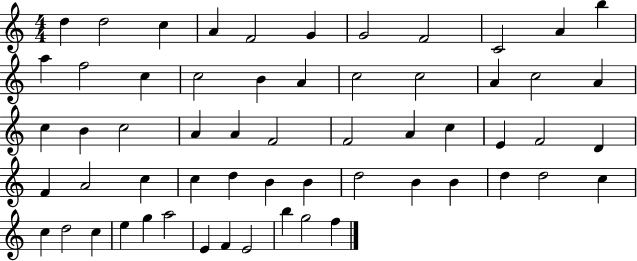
X:1
T:
M:4/4
L:1/8
K:C
d2 d4 c2 | A2 F4 G2 | G4 F4 | C4 A2 b2 |
a2 f4 c2 | c4 B2 A2 | c4 c4 | A2 c4 A2 |
c2 B2 c4 | A2 A2 F4 | F4 A2 c2 | E2 F4 D2 |
F2 A4 c2 | c2 d2 B2 B2 | d4 B2 B2 | d2 d4 c2 |
c2 d4 c2 | e2 g2 a4 | E2 F2 E4 | b2 g4 f2 |]